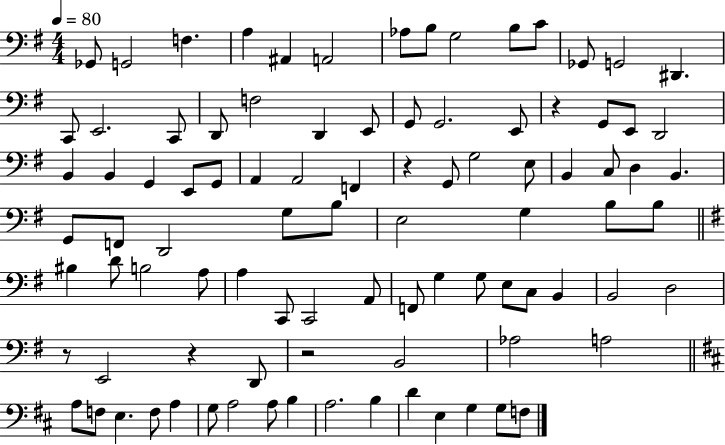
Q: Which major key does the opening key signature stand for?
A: G major